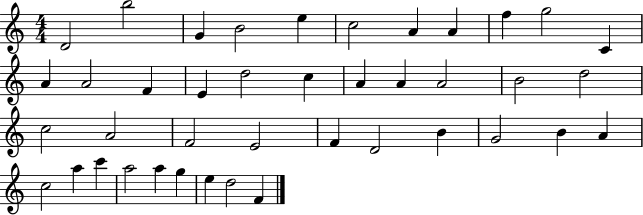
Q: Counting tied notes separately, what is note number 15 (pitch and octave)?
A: E4